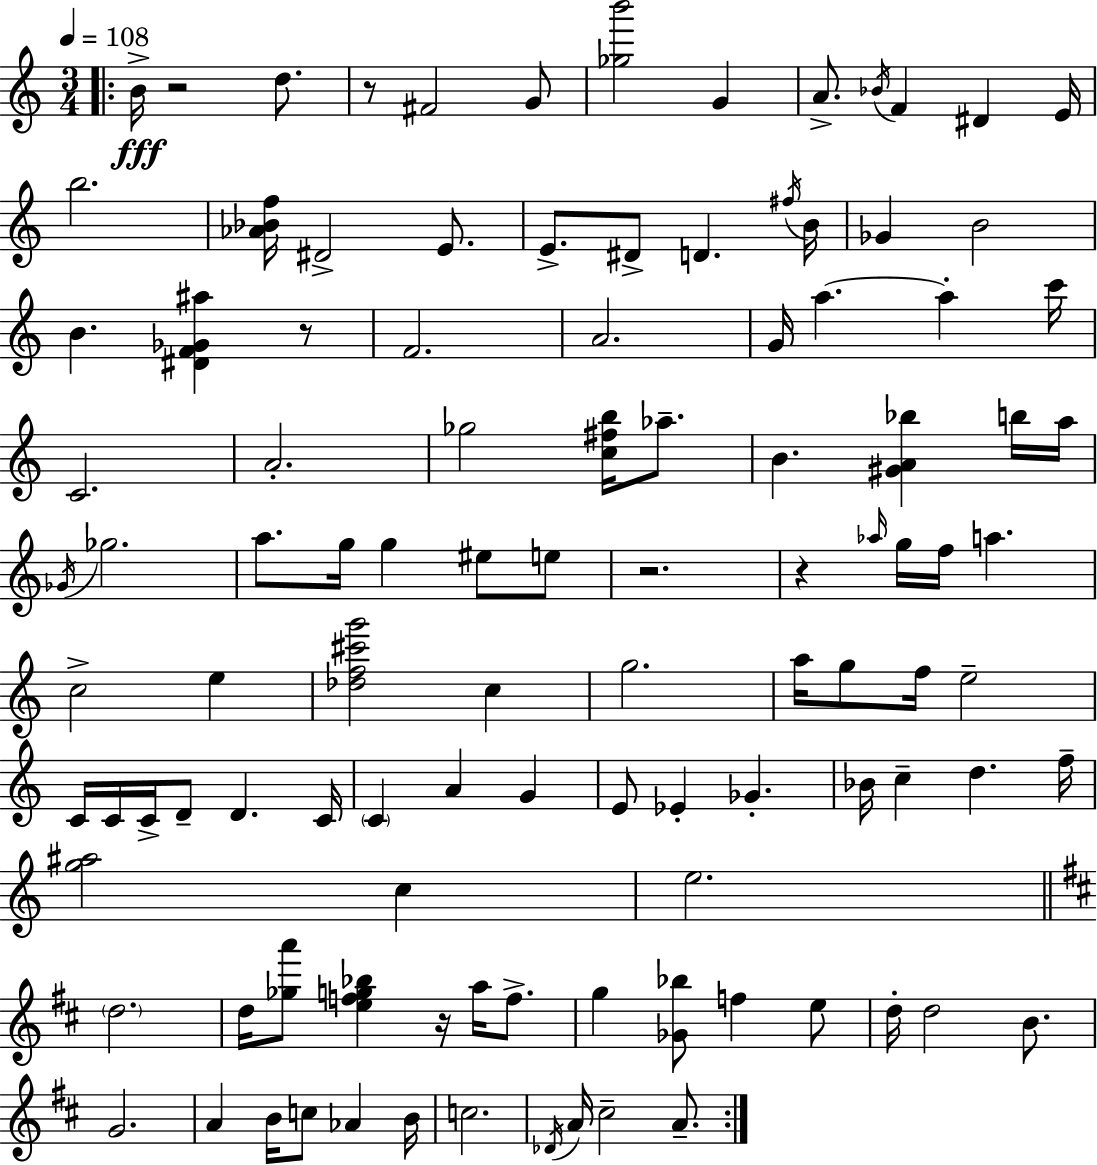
B4/s R/h D5/e. R/e F#4/h G4/e [Gb5,B6]/h G4/q A4/e. {Bb4/s} F4/q D#4/q E4/s B5/h. [Ab4,Bb4,F5]/s D#4/h E4/e. E4/e. D#4/e D4/q. {F#5/s} B4/s Gb4/q B4/h B4/q. [D#4,F4,Gb4,A#5]/q R/e F4/h. A4/h. G4/s A5/q. A5/q C6/s C4/h. A4/h. Gb5/h [C5,F#5,B5]/s Ab5/e. B4/q. [G#4,A4,Bb5]/q B5/s A5/s {Gb4/s} Gb5/h. A5/e. G5/s G5/q E#5/e E5/e R/h. R/q {Ab5/s} G5/s F5/s A5/q. C5/h E5/q [Db5,F5,C#6,G6]/h C5/q G5/h. A5/s G5/e F5/s E5/h C4/s C4/s C4/s D4/e D4/q. C4/s C4/q A4/q G4/q E4/e Eb4/q Gb4/q. Bb4/s C5/q D5/q. F5/s [G5,A#5]/h C5/q E5/h. D5/h. D5/s [Gb5,A6]/e [E5,F5,G5,Bb5]/q R/s A5/s F5/e. G5/q [Gb4,Bb5]/e F5/q E5/e D5/s D5/h B4/e. G4/h. A4/q B4/s C5/e Ab4/q B4/s C5/h. {Db4/s} A4/s C#5/h A4/e.